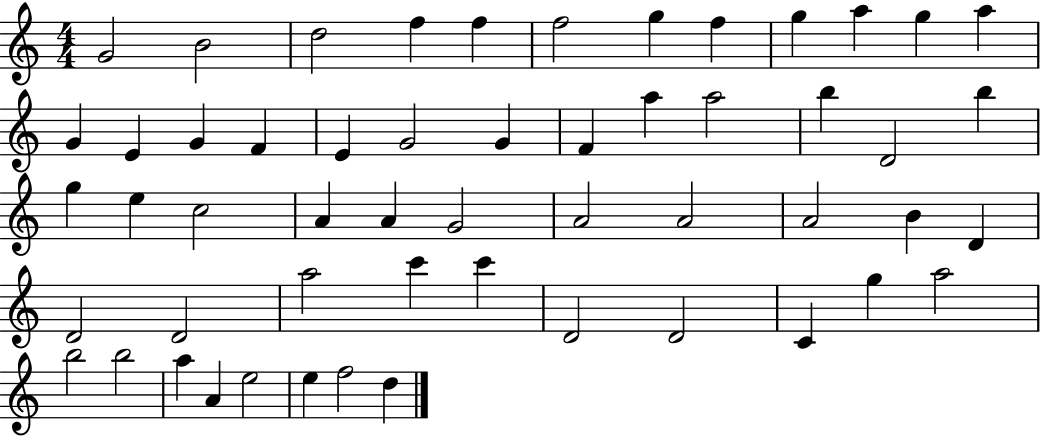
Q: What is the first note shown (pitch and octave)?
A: G4